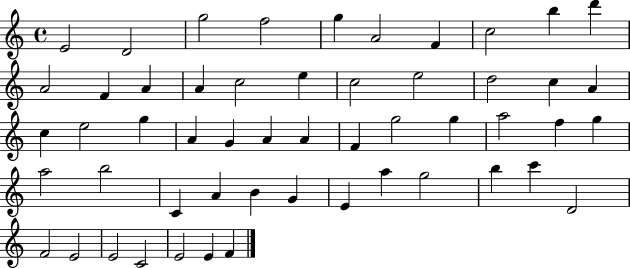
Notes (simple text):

E4/h D4/h G5/h F5/h G5/q A4/h F4/q C5/h B5/q D6/q A4/h F4/q A4/q A4/q C5/h E5/q C5/h E5/h D5/h C5/q A4/q C5/q E5/h G5/q A4/q G4/q A4/q A4/q F4/q G5/h G5/q A5/h F5/q G5/q A5/h B5/h C4/q A4/q B4/q G4/q E4/q A5/q G5/h B5/q C6/q D4/h F4/h E4/h E4/h C4/h E4/h E4/q F4/q